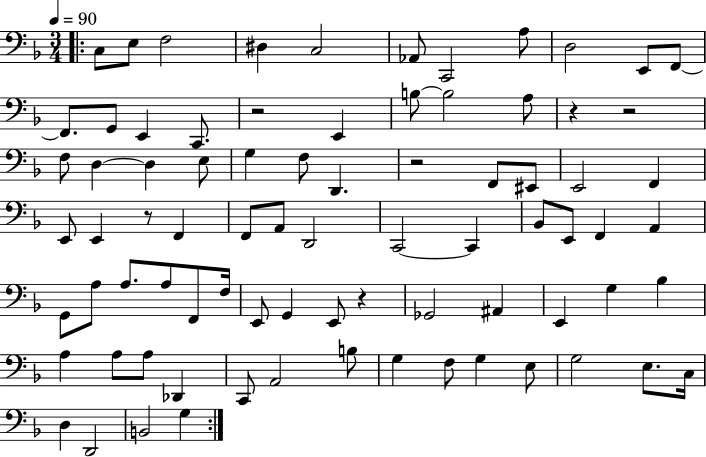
{
  \clef bass
  \numericTimeSignature
  \time 3/4
  \key f \major
  \tempo 4 = 90
  \repeat volta 2 { \bar ".|:" c8 e8 f2 | dis4 c2 | aes,8 c,2 a8 | d2 e,8 f,8~ | \break f,8. g,8 e,4 c,8. | r2 e,4 | b8~ b2 a8 | r4 r2 | \break f8 d4~ d4 e8 | g4 f8 d,4. | r2 f,8 eis,8 | e,2 f,4 | \break e,8 e,4 r8 f,4 | f,8 a,8 d,2 | c,2~ c,4 | bes,8 e,8 f,4 a,4 | \break g,8 a8 a8. a8 f,8 f16 | e,8 g,4 e,8 r4 | ges,2 ais,4 | e,4 g4 bes4 | \break a4 a8 a8 des,4 | c,8 a,2 b8 | g4 f8 g4 e8 | g2 e8. c16 | \break d4 d,2 | b,2 g4 | }
}